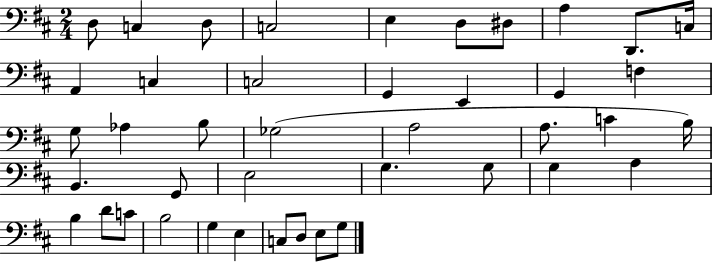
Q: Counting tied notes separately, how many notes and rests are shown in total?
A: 42